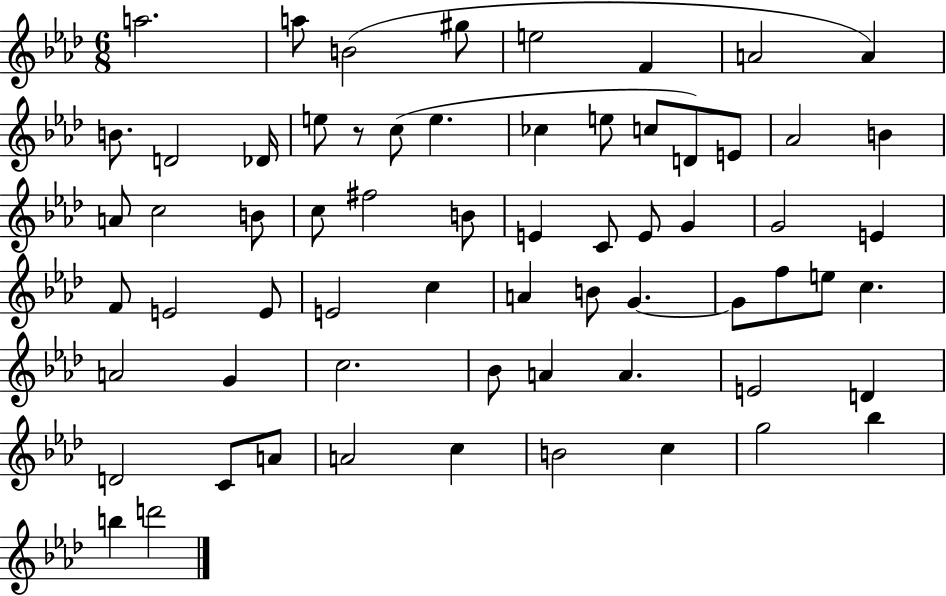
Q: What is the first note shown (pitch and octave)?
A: A5